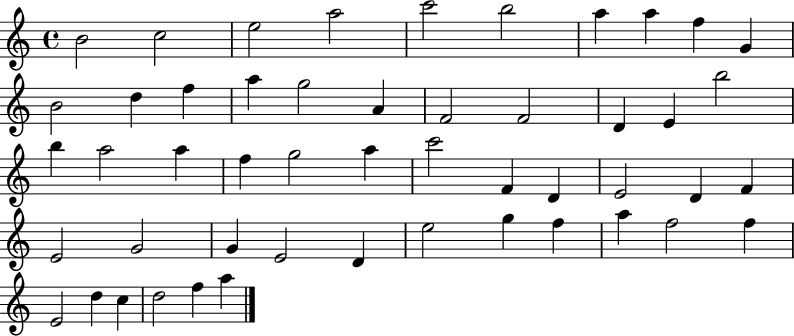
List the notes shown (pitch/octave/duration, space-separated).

B4/h C5/h E5/h A5/h C6/h B5/h A5/q A5/q F5/q G4/q B4/h D5/q F5/q A5/q G5/h A4/q F4/h F4/h D4/q E4/q B5/h B5/q A5/h A5/q F5/q G5/h A5/q C6/h F4/q D4/q E4/h D4/q F4/q E4/h G4/h G4/q E4/h D4/q E5/h G5/q F5/q A5/q F5/h F5/q E4/h D5/q C5/q D5/h F5/q A5/q